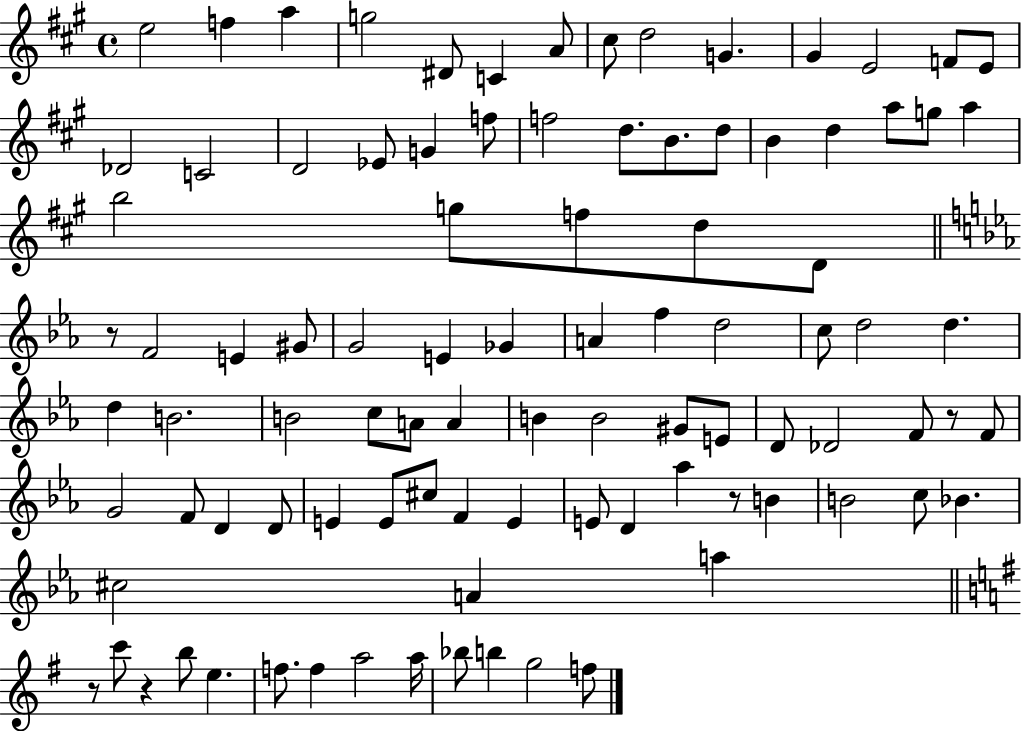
{
  \clef treble
  \time 4/4
  \defaultTimeSignature
  \key a \major
  e''2 f''4 a''4 | g''2 dis'8 c'4 a'8 | cis''8 d''2 g'4. | gis'4 e'2 f'8 e'8 | \break des'2 c'2 | d'2 ees'8 g'4 f''8 | f''2 d''8. b'8. d''8 | b'4 d''4 a''8 g''8 a''4 | \break b''2 g''8 f''8 d''8 d'8 | \bar "||" \break \key ees \major r8 f'2 e'4 gis'8 | g'2 e'4 ges'4 | a'4 f''4 d''2 | c''8 d''2 d''4. | \break d''4 b'2. | b'2 c''8 a'8 a'4 | b'4 b'2 gis'8 e'8 | d'8 des'2 f'8 r8 f'8 | \break g'2 f'8 d'4 d'8 | e'4 e'8 cis''8 f'4 e'4 | e'8 d'4 aes''4 r8 b'4 | b'2 c''8 bes'4. | \break cis''2 a'4 a''4 | \bar "||" \break \key g \major r8 c'''8 r4 b''8 e''4. | f''8. f''4 a''2 a''16 | bes''8 b''4 g''2 f''8 | \bar "|."
}